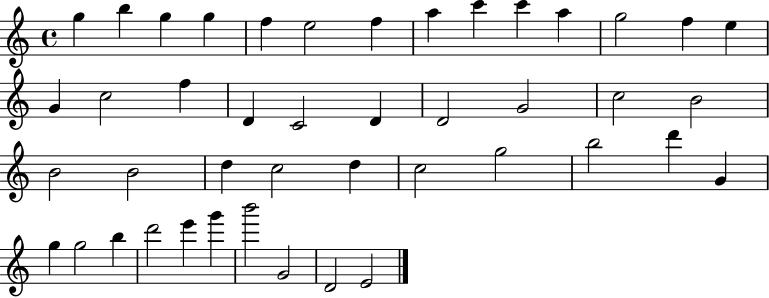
G5/q B5/q G5/q G5/q F5/q E5/h F5/q A5/q C6/q C6/q A5/q G5/h F5/q E5/q G4/q C5/h F5/q D4/q C4/h D4/q D4/h G4/h C5/h B4/h B4/h B4/h D5/q C5/h D5/q C5/h G5/h B5/h D6/q G4/q G5/q G5/h B5/q D6/h E6/q G6/q B6/h G4/h D4/h E4/h